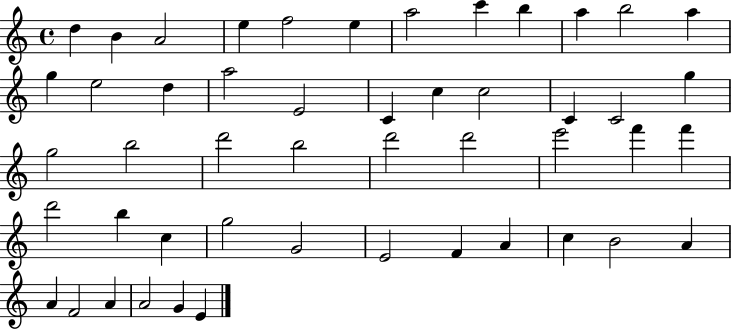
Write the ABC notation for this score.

X:1
T:
M:C
L:1/8
K:C
d2 B2 A4 | e2 f4 e2 | a4 c'2 b2 | a2 b4 a2 |
g2 e4 d2 | a4 E4 | C2 c2 c4 | C2 C4 g2 |
g4 b4 | d'4 b4 | d'4 d'4 | e'4 f'2 f'2 |
d'4 b2 c2 | g4 G4 | E4 F2 A2 | c2 B4 A2 |
A2 F4 A2 | A4 G2 E2 |]